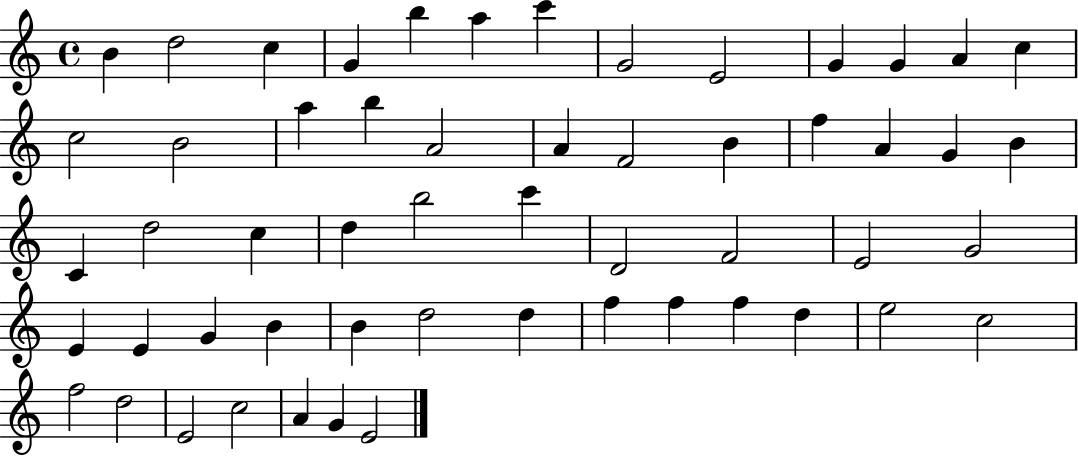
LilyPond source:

{
  \clef treble
  \time 4/4
  \defaultTimeSignature
  \key c \major
  b'4 d''2 c''4 | g'4 b''4 a''4 c'''4 | g'2 e'2 | g'4 g'4 a'4 c''4 | \break c''2 b'2 | a''4 b''4 a'2 | a'4 f'2 b'4 | f''4 a'4 g'4 b'4 | \break c'4 d''2 c''4 | d''4 b''2 c'''4 | d'2 f'2 | e'2 g'2 | \break e'4 e'4 g'4 b'4 | b'4 d''2 d''4 | f''4 f''4 f''4 d''4 | e''2 c''2 | \break f''2 d''2 | e'2 c''2 | a'4 g'4 e'2 | \bar "|."
}